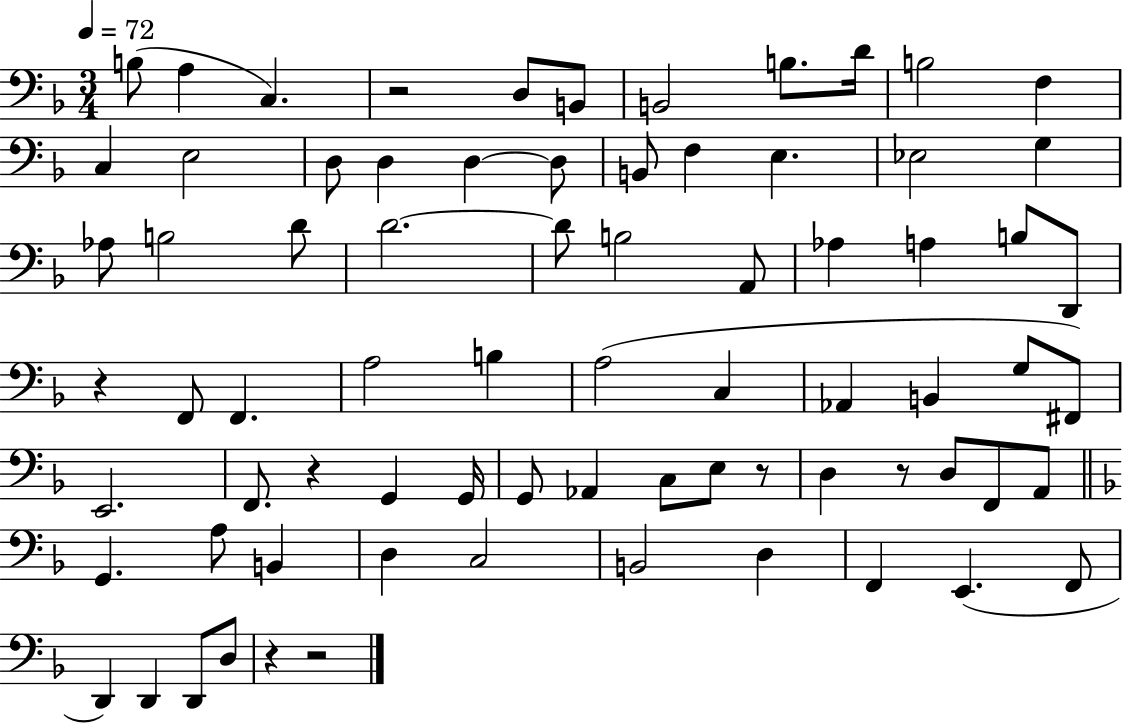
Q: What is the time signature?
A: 3/4